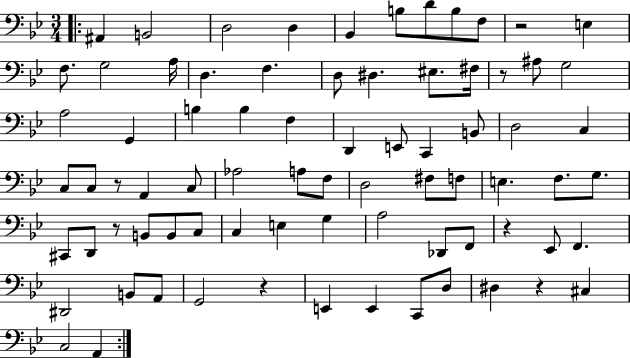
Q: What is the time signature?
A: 3/4